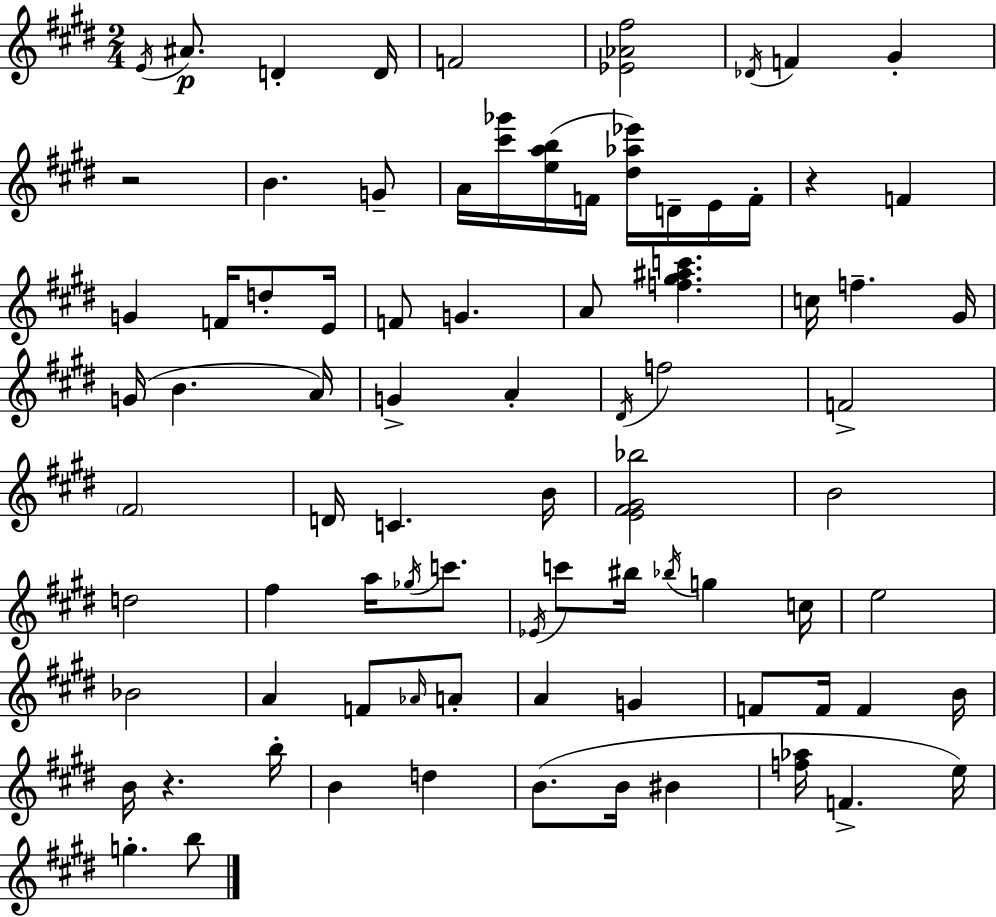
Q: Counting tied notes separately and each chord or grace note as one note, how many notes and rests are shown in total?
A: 83